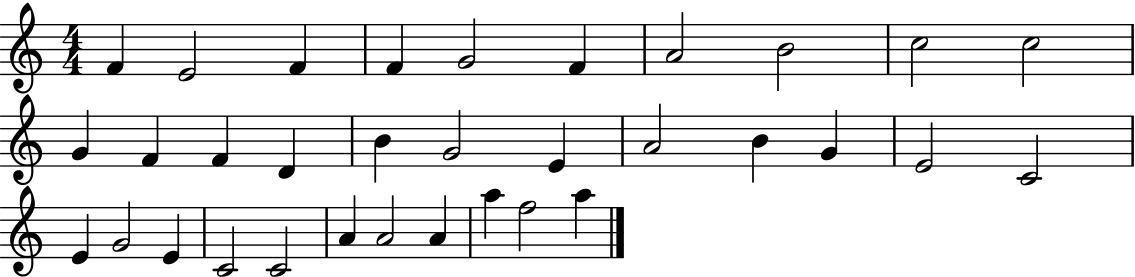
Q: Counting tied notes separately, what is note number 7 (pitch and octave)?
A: A4